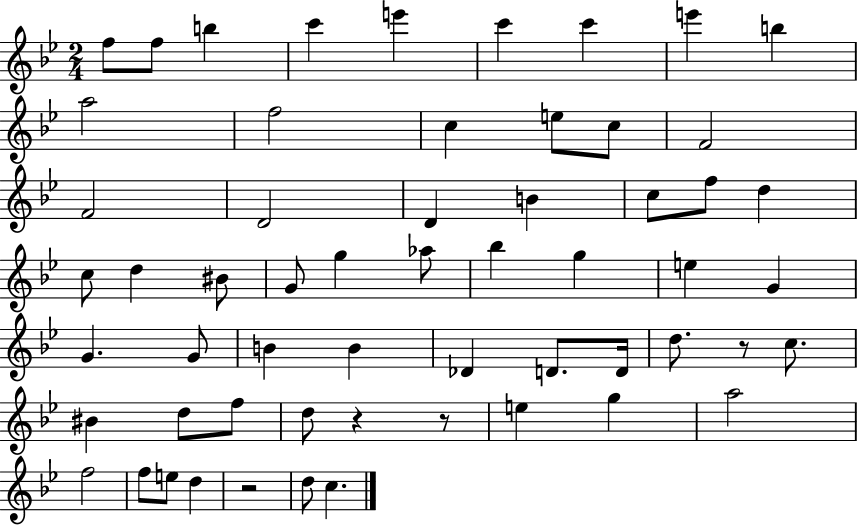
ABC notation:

X:1
T:
M:2/4
L:1/8
K:Bb
f f =b2 | c'2 =e'2 | c'2 c'2 | =e'2 =b2 |
a4 | f4 | c2 =e c | F4 |
F4 | D4 | D2 =B2 | c f d2 |
c d2 ^B | G g2 _a | b2 g2 | =e2 G2 |
G3 G | =B2 =B2 | _D2 =D3/2 =D/2 | d3/2 z c3/2 |
^B2 d f | d z2 z | =e2 g2 | a4 |
f4 | f =e d2 | z4 | d c3 |]